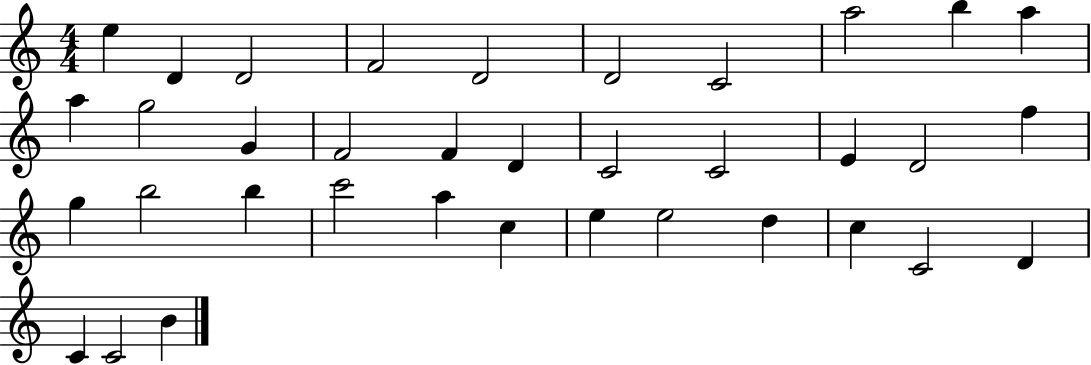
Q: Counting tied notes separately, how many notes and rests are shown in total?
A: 36